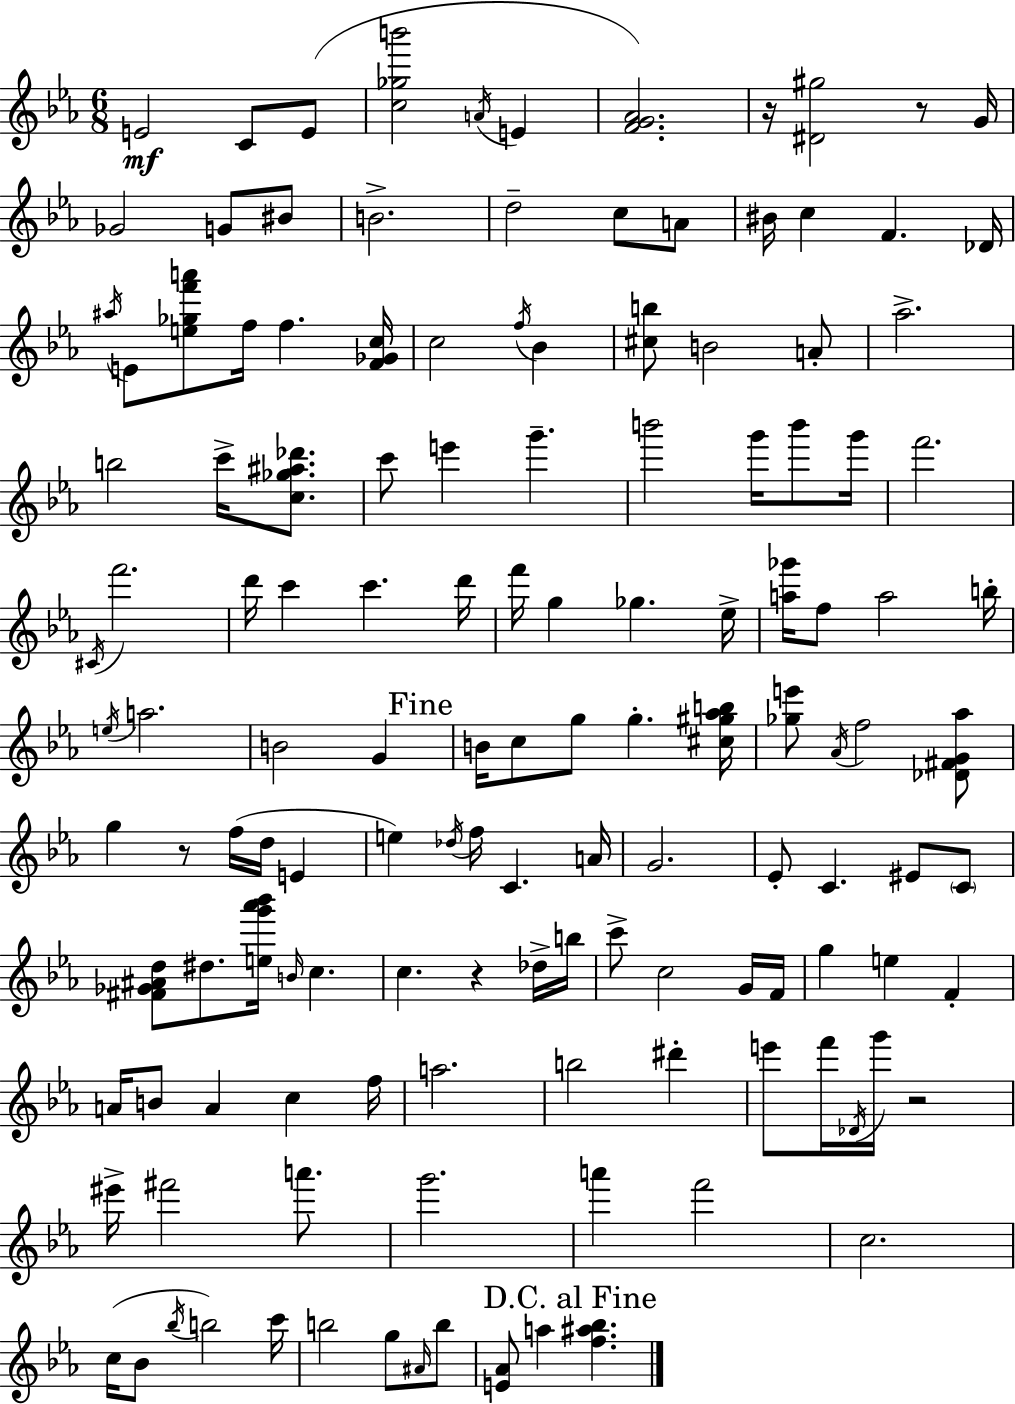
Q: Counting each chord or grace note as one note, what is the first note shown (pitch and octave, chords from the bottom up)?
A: E4